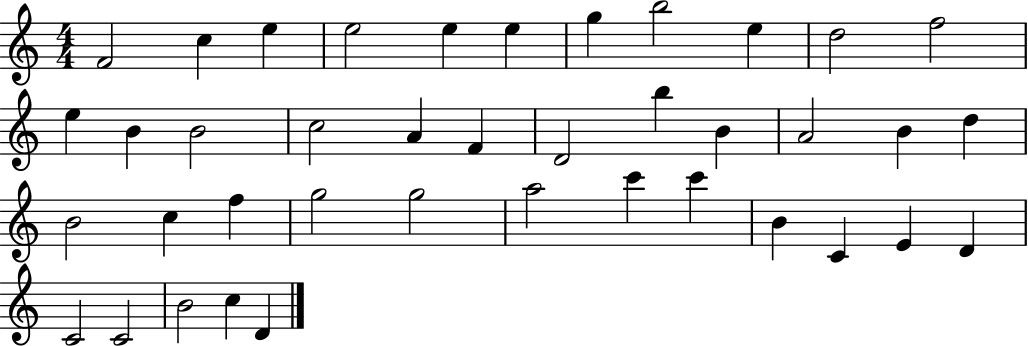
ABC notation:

X:1
T:
M:4/4
L:1/8
K:C
F4 c2 e2 | e4 e2 e2 | g2 b4 e2 | d4 f4 |
e2 B2 B4 | c4 A2 F2 | D4 b2 B2 | A4 B2 d2 |
B4 c2 f2 | g4 g4 | a4 c'2 c'2 | B2 C2 E2 D2 |
C4 C4 | B4 c2 D2 |]